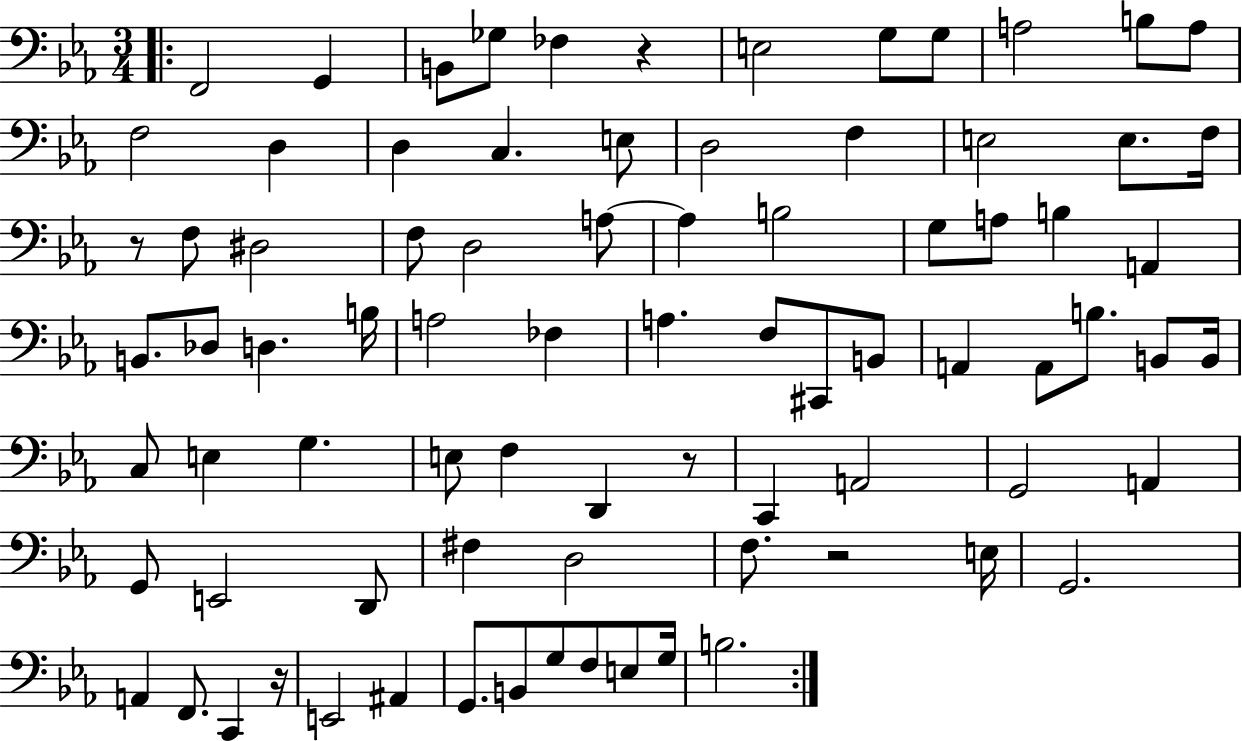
{
  \clef bass
  \numericTimeSignature
  \time 3/4
  \key ees \major
  \repeat volta 2 { \bar ".|:" f,2 g,4 | b,8 ges8 fes4 r4 | e2 g8 g8 | a2 b8 a8 | \break f2 d4 | d4 c4. e8 | d2 f4 | e2 e8. f16 | \break r8 f8 dis2 | f8 d2 a8~ | a4 b2 | g8 a8 b4 a,4 | \break b,8. des8 d4. b16 | a2 fes4 | a4. f8 cis,8 b,8 | a,4 a,8 b8. b,8 b,16 | \break c8 e4 g4. | e8 f4 d,4 r8 | c,4 a,2 | g,2 a,4 | \break g,8 e,2 d,8 | fis4 d2 | f8. r2 e16 | g,2. | \break a,4 f,8. c,4 r16 | e,2 ais,4 | g,8. b,8 g8 f8 e8 g16 | b2. | \break }
}